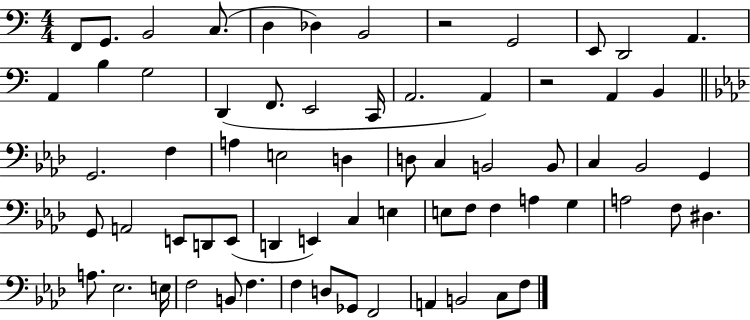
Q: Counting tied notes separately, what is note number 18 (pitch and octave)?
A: C2